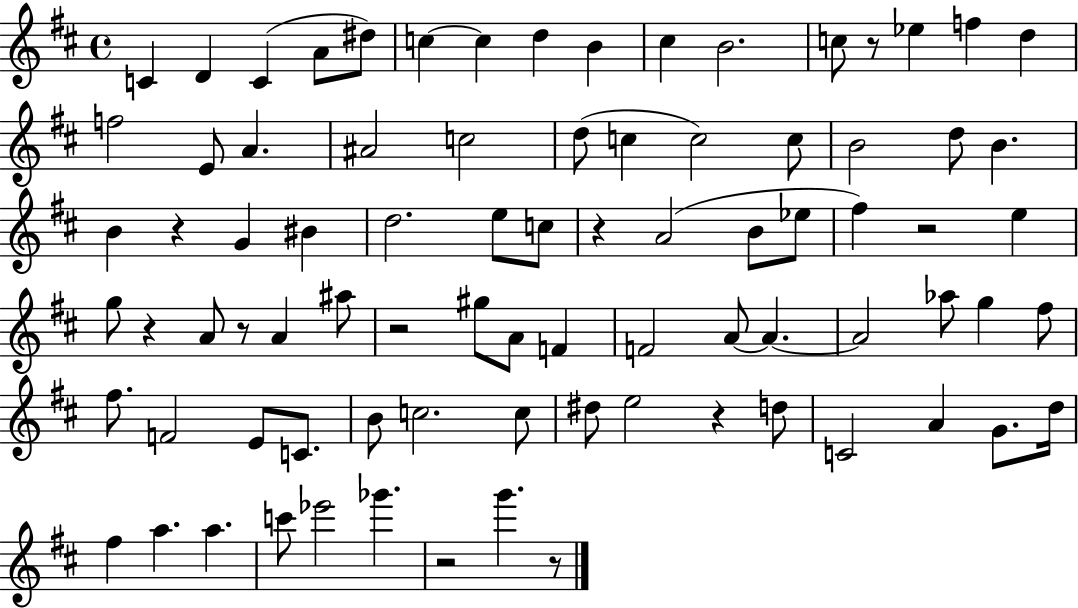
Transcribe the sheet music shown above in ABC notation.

X:1
T:
M:C
L:1/8
K:D
=C2 D2 (=C2 A ^d) | =c2- =c2 d2 B2 | c2 B6 | =c z _e2 =f2 d2 |
=f4 E A3 | ^A4 =c4 | (d =c2 =c4) =c | B4 d B3 |
B2 z2 G2 ^B2 | d6 e =c | z2 (A4 B _e | f2) z4 e2 |
g z2 A z A2 ^a | z4 ^g A =F2 | =F4 A- A3- | A4 _a g2 f |
f3/2 =F4 E =C3/2 | B =c6 =c | ^d e4 z2 =d | =C4 A2 G3/2 d/2 |
f2 a3 a3 | =c' _e'4 _g'3 | z4 g'3 z |]